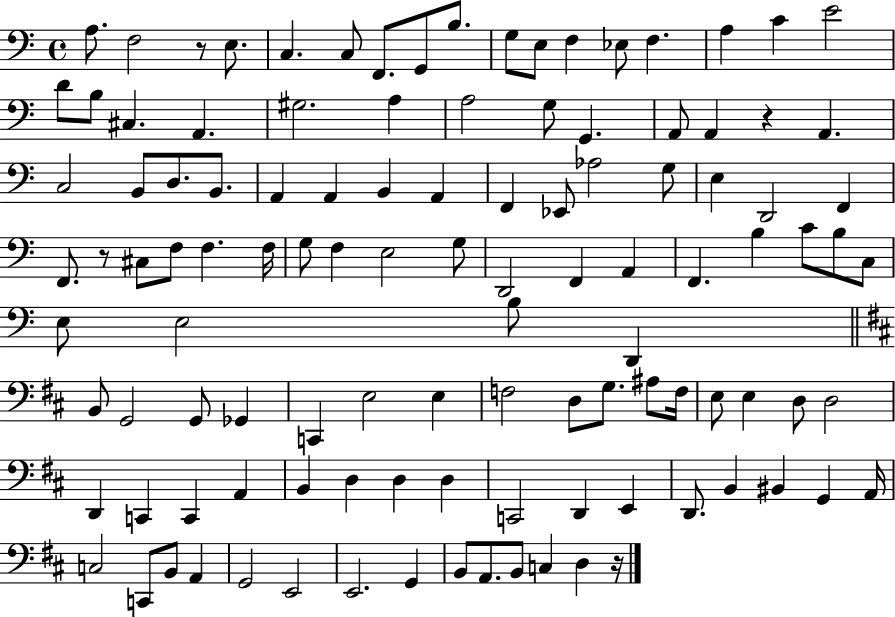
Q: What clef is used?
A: bass